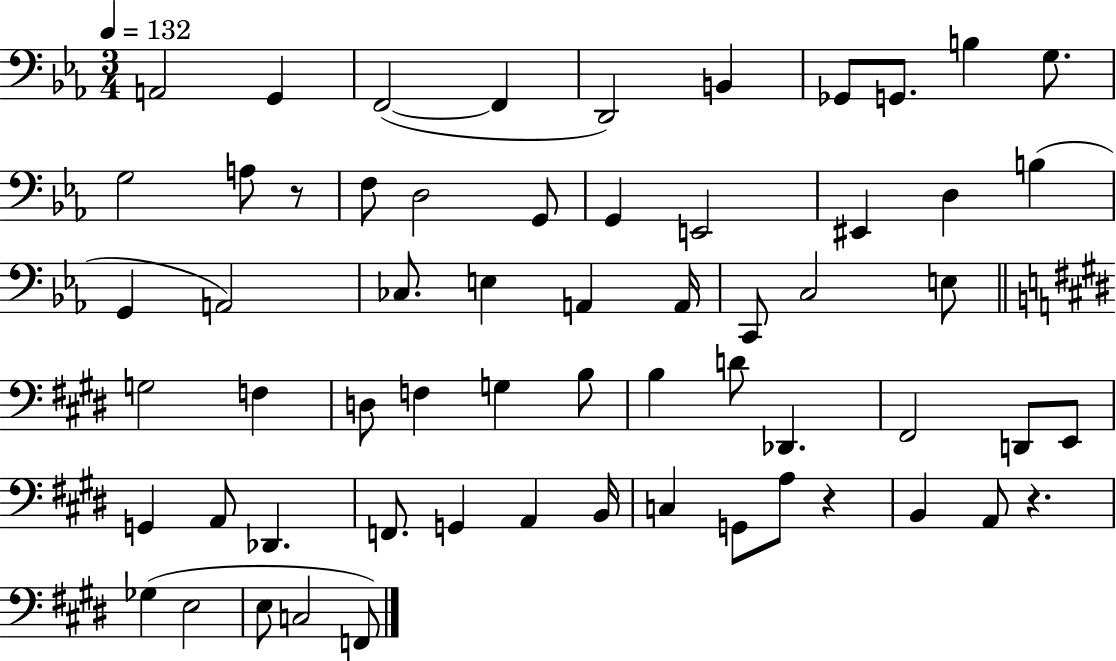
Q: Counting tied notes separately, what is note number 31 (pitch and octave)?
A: F3